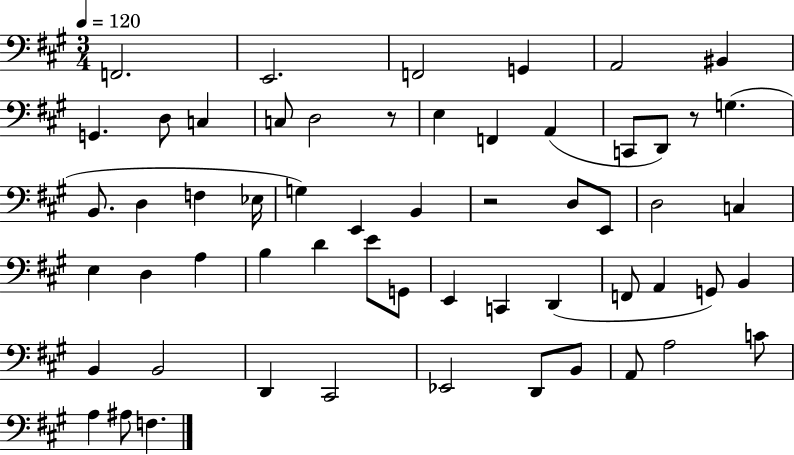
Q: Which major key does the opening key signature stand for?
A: A major